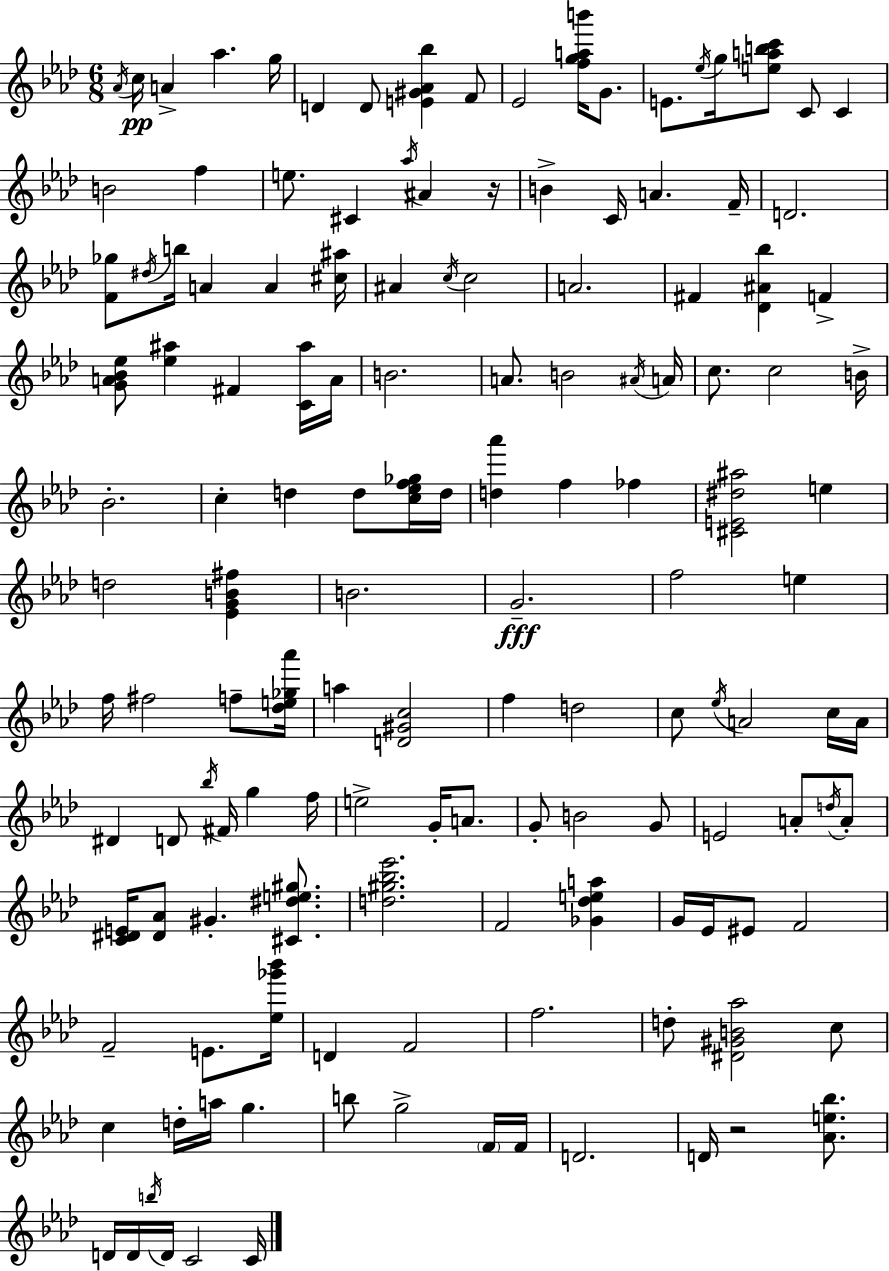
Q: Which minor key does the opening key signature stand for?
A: F minor